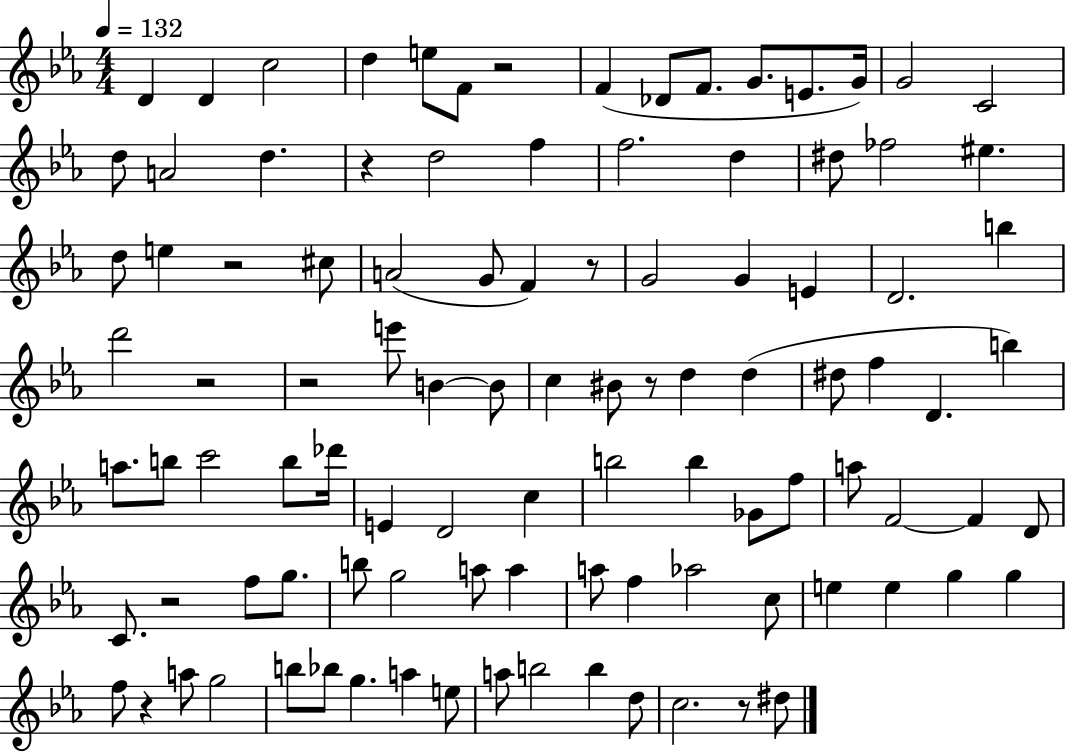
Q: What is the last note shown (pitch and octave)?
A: D#5